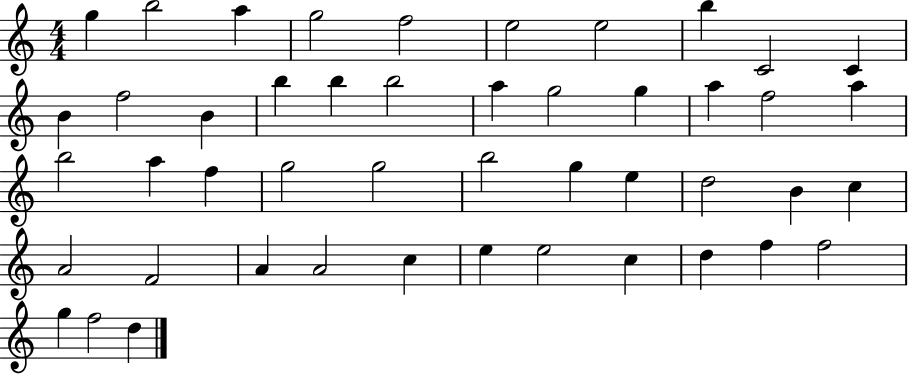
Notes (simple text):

G5/q B5/h A5/q G5/h F5/h E5/h E5/h B5/q C4/h C4/q B4/q F5/h B4/q B5/q B5/q B5/h A5/q G5/h G5/q A5/q F5/h A5/q B5/h A5/q F5/q G5/h G5/h B5/h G5/q E5/q D5/h B4/q C5/q A4/h F4/h A4/q A4/h C5/q E5/q E5/h C5/q D5/q F5/q F5/h G5/q F5/h D5/q